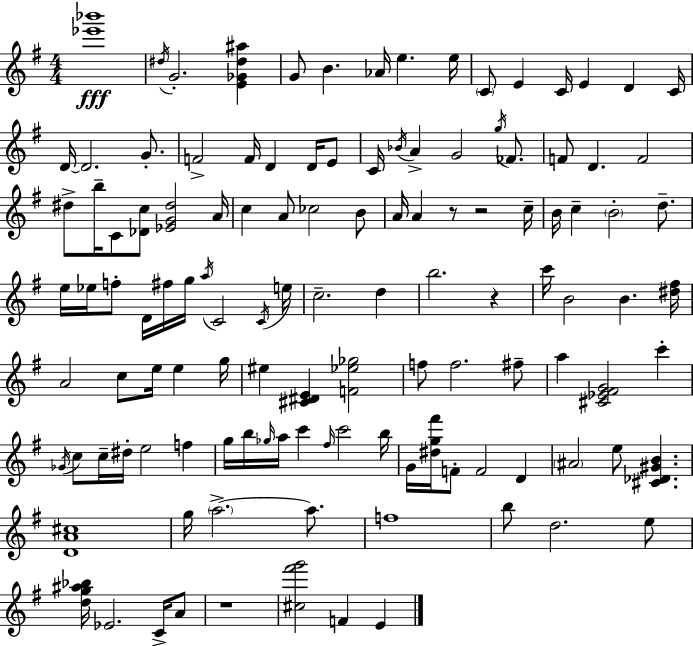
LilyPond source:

{
  \clef treble
  \numericTimeSignature
  \time 4/4
  \key e \minor
  <ees''' bes'''>1\fff | \acciaccatura { dis''16 } g'2.-. <e' ges' dis'' ais''>4 | g'8 b'4. aes'16 e''4. e''16 | \parenthesize c'8 e'4 c'16 e'4 d'4 c'16 | \break d'16~ d'2. g'8.-. | f'2-> f'16 d'4 d'16 e'8 | c'16 \acciaccatura { bes'16 } a'4-> g'2 \acciaccatura { g''16 } fes'8. | f'8 d'4. f'2 | \break dis''8-> b''16-- c'8 <des' c''>8 <ees' g' dis''>2 a'16 | c''4 a'8 ces''2 b'8 | a'16 a'4 r8 r2 c''16-- | b'16 c''4-- \parenthesize b'2-. d''8.-- | \break e''16 ees''16 f''8-. d'16 fis''16 g''16 \acciaccatura { a''16 } c'2 \acciaccatura { c'16 } e''16 | c''2.-- d''4 | b''2. r4 | c'''16 b'2 b'4. <dis'' fis''>16 | \break a'2 c''8 e''16 e''4 g''16 | eis''4 <cis' dis' e'>4 <f' ees'' ges''>2 | f''8 f''2. fis''8-- | a''4 <cis' ees' fis' g'>2 c'''4-. | \break \acciaccatura { ges'16 } c''8 c''16-- dis''16-. e''2 f''4 | g''16 b''16 \grace { ges''16 } a''16 c'''4 \grace { fis''16 } c'''2 b''16 | g'16 <dis'' g'' fis'''>16 f'8-. f'2 d'4 | \parenthesize ais'2 e''8 <cis' des' gis' b'>4. | \break <d' a' cis''>1 | g''16 \parenthesize a''2.->~ a''8. | f''1 | b''8 d''2. e''8 | \break <d'' g'' ais'' bes''>16 ees'2. c'16-> a'8 | r1 | <cis'' fis''' g'''>2 f'4 e'4 | \bar "|."
}